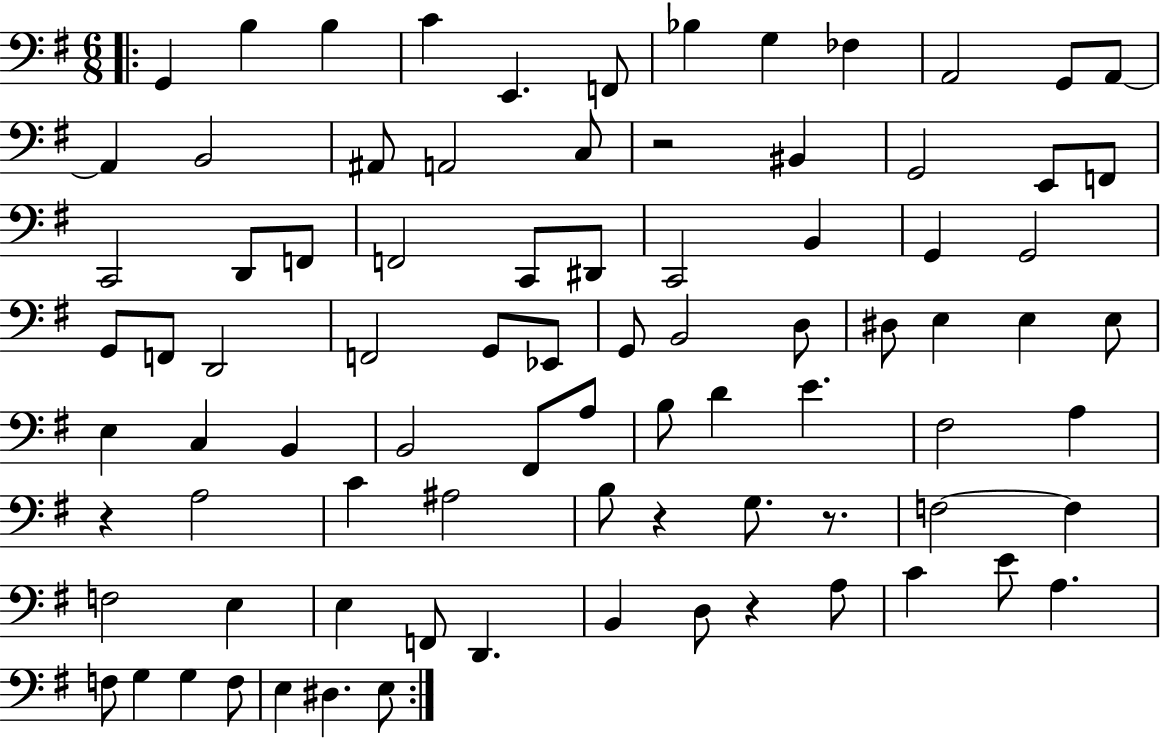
{
  \clef bass
  \numericTimeSignature
  \time 6/8
  \key g \major
  \repeat volta 2 { \bar ".|:" g,4 b4 b4 | c'4 e,4. f,8 | bes4 g4 fes4 | a,2 g,8 a,8~ | \break a,4 b,2 | ais,8 a,2 c8 | r2 bis,4 | g,2 e,8 f,8 | \break c,2 d,8 f,8 | f,2 c,8 dis,8 | c,2 b,4 | g,4 g,2 | \break g,8 f,8 d,2 | f,2 g,8 ees,8 | g,8 b,2 d8 | dis8 e4 e4 e8 | \break e4 c4 b,4 | b,2 fis,8 a8 | b8 d'4 e'4. | fis2 a4 | \break r4 a2 | c'4 ais2 | b8 r4 g8. r8. | f2~ f4 | \break f2 e4 | e4 f,8 d,4. | b,4 d8 r4 a8 | c'4 e'8 a4. | \break f8 g4 g4 f8 | e4 dis4. e8 | }
}